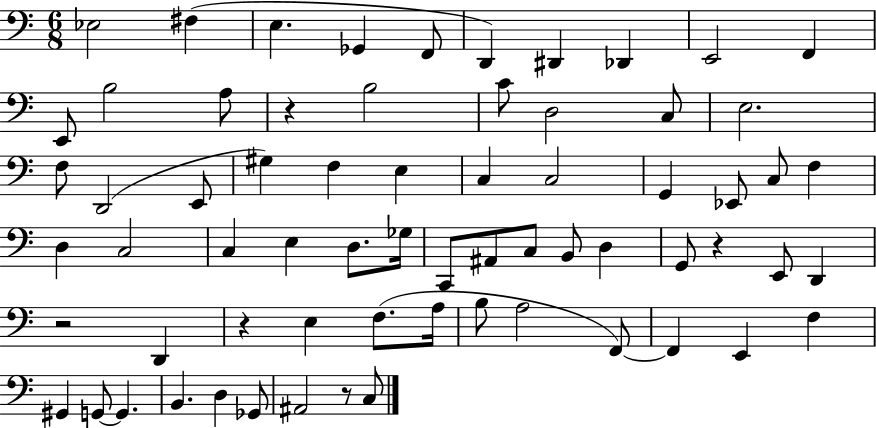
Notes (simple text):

Eb3/h F#3/q E3/q. Gb2/q F2/e D2/q D#2/q Db2/q E2/h F2/q E2/e B3/h A3/e R/q B3/h C4/e D3/h C3/e E3/h. F3/e D2/h E2/e G#3/q F3/q E3/q C3/q C3/h G2/q Eb2/e C3/e F3/q D3/q C3/h C3/q E3/q D3/e. Gb3/s C2/e A#2/e C3/e B2/e D3/q G2/e R/q E2/e D2/q R/h D2/q R/q E3/q F3/e. A3/s B3/e A3/h F2/e F2/q E2/q F3/q G#2/q G2/e G2/q. B2/q. D3/q Gb2/e A#2/h R/e C3/e